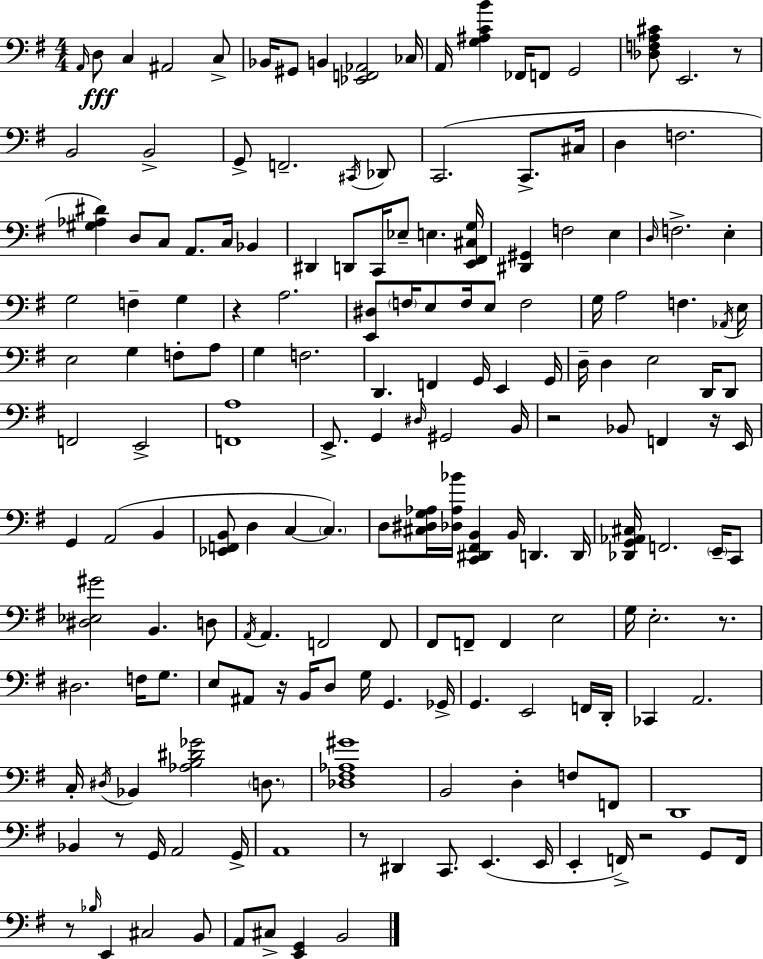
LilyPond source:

{
  \clef bass
  \numericTimeSignature
  \time 4/4
  \key e \minor
  \grace { a,16 }\fff d8 c4 ais,2 c8-> | bes,16 gis,8 b,4 <ees, f, aes,>2 ces16 | a,16 <g ais c' b'>4 fes,16 f,8 g,2 | <des f a cis'>8 e,2. r8 | \break b,2 b,2-> | g,8-> f,2.-- \acciaccatura { cis,16 } des,8 | c,2.( c,8.-> cis16 | d4 f2. | \break <gis aes dis'>4) d8 c8 a,8. c16 bes,4 | dis,4 d,8 c,16 ees8-- e4. <e, fis, cis g>16 | <dis, gis,>4 f2 e4 | \grace { d16 } f2.-> e4-. | \break g2 f4-- g4 | r4 a2. | <e, dis>8 \parenthesize f16 e8 f16 e8 f2 | g16 a2 f4. \acciaccatura { aes,16 } e16 | \break e2 g4 f8-. a8 | g4 f2. | d,4. f,4 g,16 e,4 g,16 | d16-- d4 e2 d,16 d,8 | \break f,2 e,2-> | <f, a>1 | e,8.-> g,4 \grace { dis16 } gis,2 b,16 | r2 bes,8 f,4 r16 e,16 | \break g,4 a,2( b,4 | <ees, f, b,>8 d4 c4~ \parenthesize c4.) | d8 <cis dis g aes>16 <des aes bes'>16 <c, dis, fis, b,>4 b,16 d,4. d,16 | <des, g, aes, cis>16 f,2. \parenthesize e,16-- c,8 | \break <dis ees gis'>2 b,4. d8 | \acciaccatura { a,16 } a,4. f,2 f,8 | fis,8 f,8-- f,4 e2 | g16 e2.-. r8. | \break dis2. f16 g8. | e8 ais,8 r16 b,16 d8 g16 g,4. ges,16-> | g,4. e,2 f,16 d,16-. | ces,4 a,2. | \break c16-. \acciaccatura { dis16 } bes,4 <aes b dis' ges'>2 \parenthesize d8. | <des fis aes gis'>1 | b,2 d4-. f8 f,8 | d,1 | \break bes,4 r8 g,16 a,2 g,16-> | a,1 | r8 dis,4 c,8. e,4.( e,16 | e,4-. f,16->) r2 g,8 f,16 | \break r8 \grace { bes16 } e,4 cis2 b,8 | a,8 cis8-> <e, g,>4 b,2 | \bar "|."
}